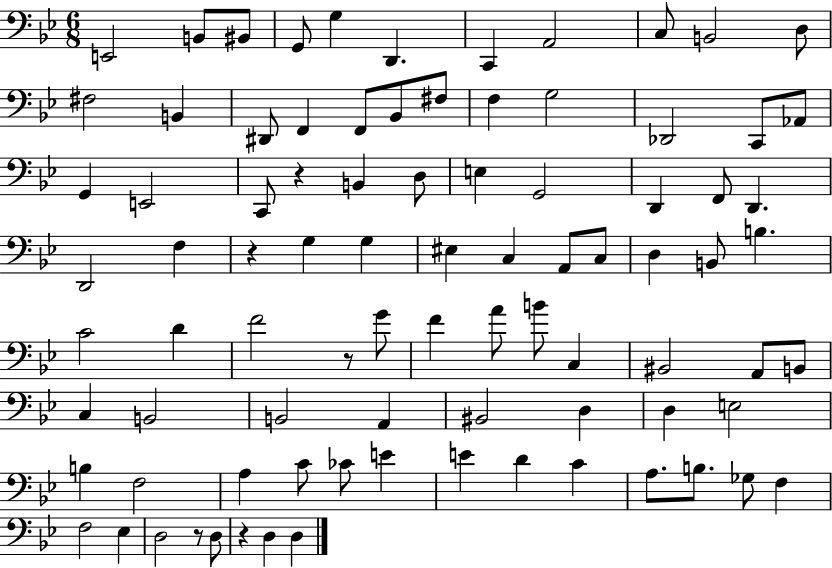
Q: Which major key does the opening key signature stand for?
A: Bb major